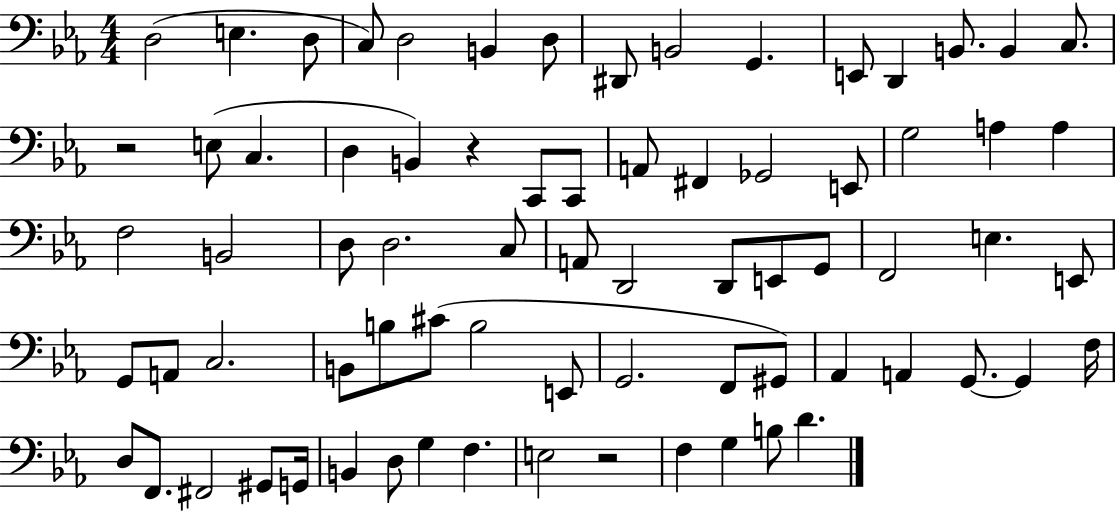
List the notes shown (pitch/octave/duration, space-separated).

D3/h E3/q. D3/e C3/e D3/h B2/q D3/e D#2/e B2/h G2/q. E2/e D2/q B2/e. B2/q C3/e. R/h E3/e C3/q. D3/q B2/q R/q C2/e C2/e A2/e F#2/q Gb2/h E2/e G3/h A3/q A3/q F3/h B2/h D3/e D3/h. C3/e A2/e D2/h D2/e E2/e G2/e F2/h E3/q. E2/e G2/e A2/e C3/h. B2/e B3/e C#4/e B3/h E2/e G2/h. F2/e G#2/e Ab2/q A2/q G2/e. G2/q F3/s D3/e F2/e. F#2/h G#2/e G2/s B2/q D3/e G3/q F3/q. E3/h R/h F3/q G3/q B3/e D4/q.